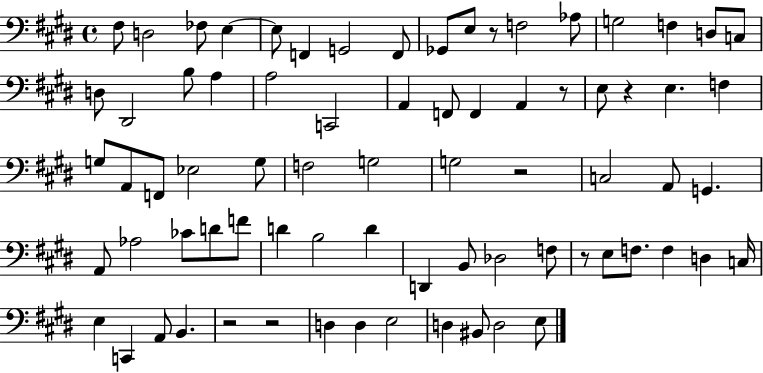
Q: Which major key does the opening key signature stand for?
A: E major